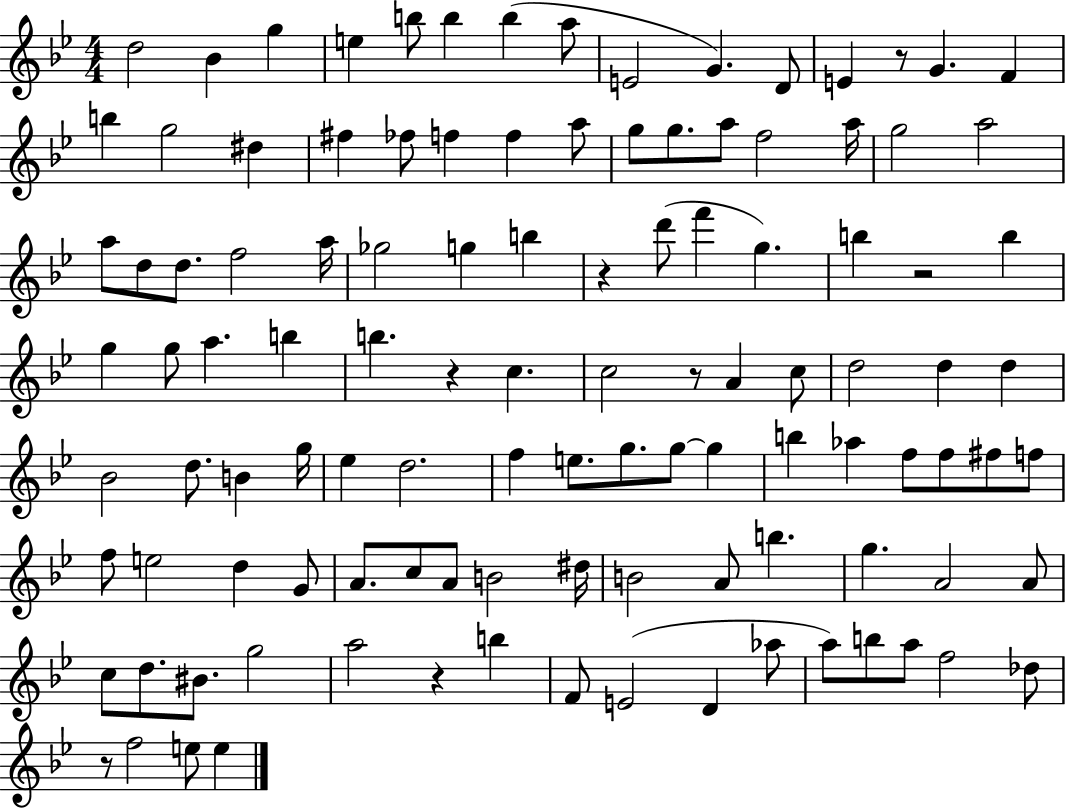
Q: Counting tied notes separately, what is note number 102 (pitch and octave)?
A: F5